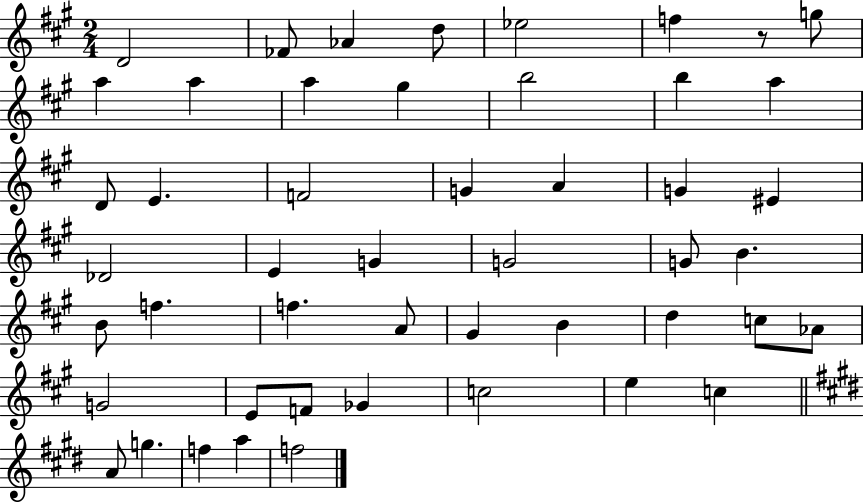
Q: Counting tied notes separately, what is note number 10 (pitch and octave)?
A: A5